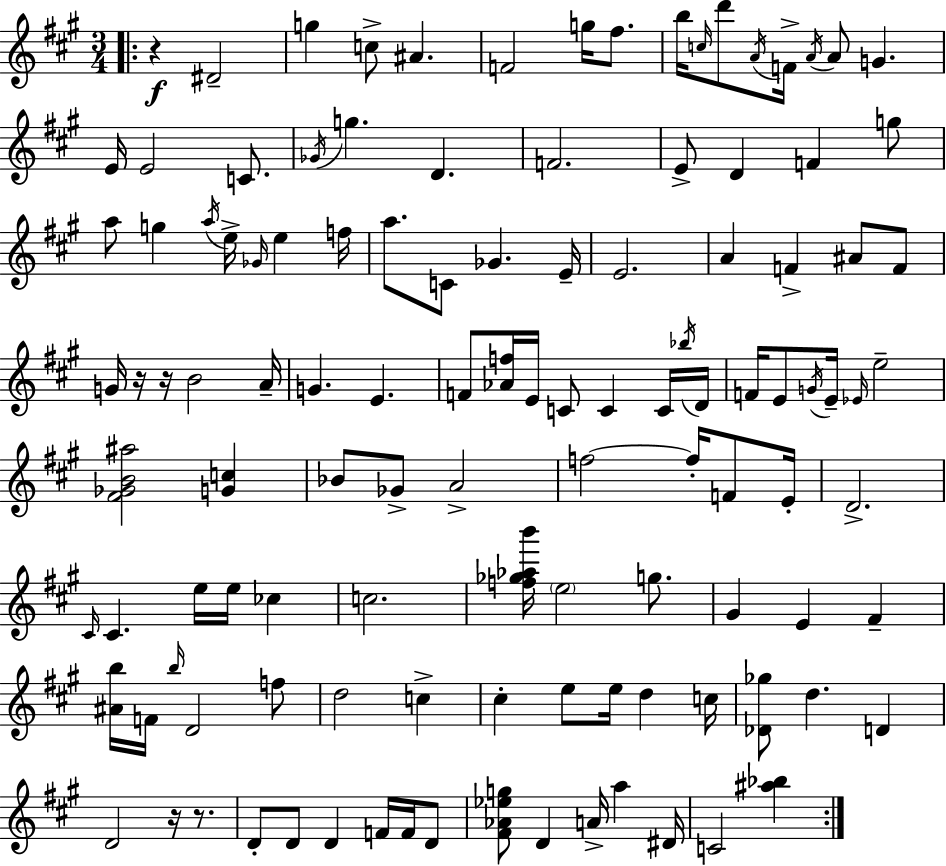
{
  \clef treble
  \numericTimeSignature
  \time 3/4
  \key a \major
  \repeat volta 2 { \bar ".|:" r4\f dis'2-- | g''4 c''8-> ais'4. | f'2 g''16 fis''8. | b''16 \grace { c''16 } d'''8 \acciaccatura { a'16 } f'16-> \acciaccatura { a'16 } a'8 g'4. | \break e'16 e'2 c'8. | \acciaccatura { ges'16 } g''4. d'4. | f'2. | e'8-> d'4 f'4 g''8 | \break a''8 g''4 \acciaccatura { a''16 } e''16-> \grace { ges'16 } e''4 f''16 | a''8. c'8 ges'4. e'16-- | e'2. | a'4 f'4-> ais'8 f'8 | \break g'16 r16 r16 b'2 a'16-- | g'4. e'4. | f'8 <aes' f''>16 e'16 c'8 c'4 c'16 \acciaccatura { bes''16 } d'16 | f'16 e'8 \acciaccatura { g'16 } e'16-- \grace { ees'16 } e''2-- | \break <fis' ges' b' ais''>2 <g' c''>4 | bes'8 ges'8-> a'2-> | f''2~ f''16-. f'8 e'16-. | d'2.-> | \break \grace { cis'16 } cis'4. e''16 e''16 ces''4 | c''2. | <f'' ges'' aes'' b'''>16 \parenthesize e''2 g''8. | gis'4 e'4 fis'4-- | \break <ais' b''>16 f'16 \grace { b''16 } d'2 f''8 | d''2 c''4-> | cis''4-. e''8 e''16 d''4 c''16 | <des' ges''>8 d''4. d'4 | \break d'2 r16 r8. | d'8-. d'8 d'4 f'16 f'16 d'8 | <fis' aes' ees'' g''>8 d'4 a'16-> a''4 dis'16 | c'2 <ais'' bes''>4 | \break }
}